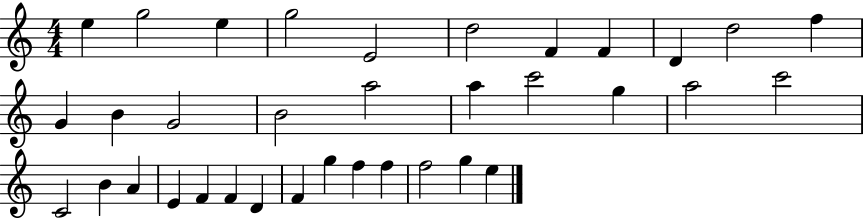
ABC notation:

X:1
T:
M:4/4
L:1/8
K:C
e2 g4 e2 | g4 E4 | d4 F2 F2 | D2 d4 f2 |
G2 B2 G4 | B4 a4 | a2 c'4 g2 | a4 c'4 |
C4 B2 A2 | E2 F2 F2 D2 | F2 g2 f2 f2 | f4 g2 e2 |]